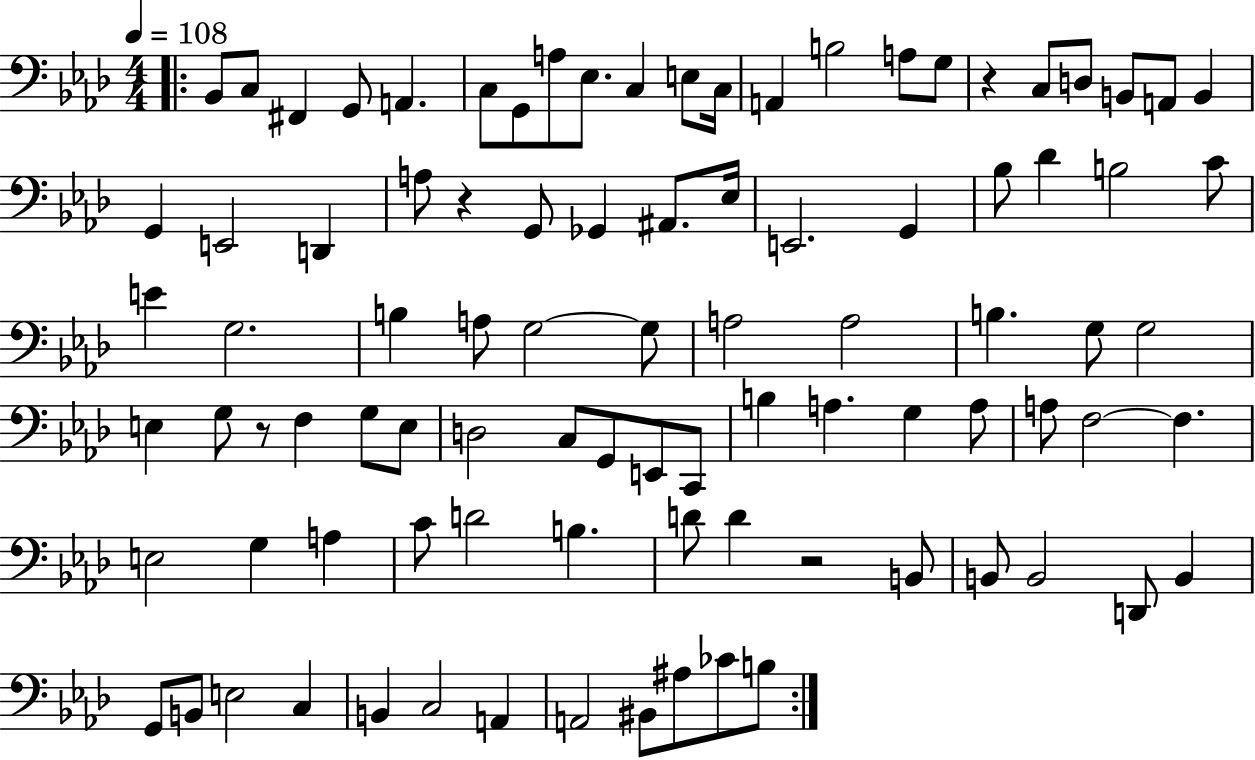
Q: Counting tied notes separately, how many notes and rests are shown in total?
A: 92